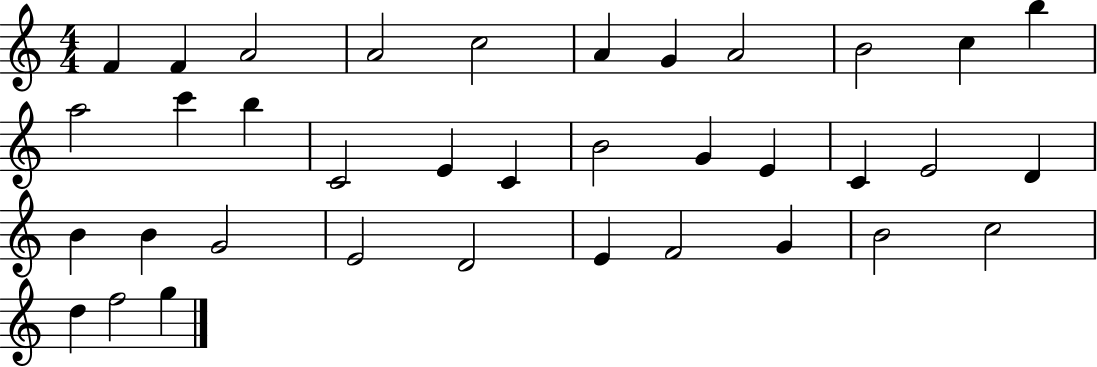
F4/q F4/q A4/h A4/h C5/h A4/q G4/q A4/h B4/h C5/q B5/q A5/h C6/q B5/q C4/h E4/q C4/q B4/h G4/q E4/q C4/q E4/h D4/q B4/q B4/q G4/h E4/h D4/h E4/q F4/h G4/q B4/h C5/h D5/q F5/h G5/q